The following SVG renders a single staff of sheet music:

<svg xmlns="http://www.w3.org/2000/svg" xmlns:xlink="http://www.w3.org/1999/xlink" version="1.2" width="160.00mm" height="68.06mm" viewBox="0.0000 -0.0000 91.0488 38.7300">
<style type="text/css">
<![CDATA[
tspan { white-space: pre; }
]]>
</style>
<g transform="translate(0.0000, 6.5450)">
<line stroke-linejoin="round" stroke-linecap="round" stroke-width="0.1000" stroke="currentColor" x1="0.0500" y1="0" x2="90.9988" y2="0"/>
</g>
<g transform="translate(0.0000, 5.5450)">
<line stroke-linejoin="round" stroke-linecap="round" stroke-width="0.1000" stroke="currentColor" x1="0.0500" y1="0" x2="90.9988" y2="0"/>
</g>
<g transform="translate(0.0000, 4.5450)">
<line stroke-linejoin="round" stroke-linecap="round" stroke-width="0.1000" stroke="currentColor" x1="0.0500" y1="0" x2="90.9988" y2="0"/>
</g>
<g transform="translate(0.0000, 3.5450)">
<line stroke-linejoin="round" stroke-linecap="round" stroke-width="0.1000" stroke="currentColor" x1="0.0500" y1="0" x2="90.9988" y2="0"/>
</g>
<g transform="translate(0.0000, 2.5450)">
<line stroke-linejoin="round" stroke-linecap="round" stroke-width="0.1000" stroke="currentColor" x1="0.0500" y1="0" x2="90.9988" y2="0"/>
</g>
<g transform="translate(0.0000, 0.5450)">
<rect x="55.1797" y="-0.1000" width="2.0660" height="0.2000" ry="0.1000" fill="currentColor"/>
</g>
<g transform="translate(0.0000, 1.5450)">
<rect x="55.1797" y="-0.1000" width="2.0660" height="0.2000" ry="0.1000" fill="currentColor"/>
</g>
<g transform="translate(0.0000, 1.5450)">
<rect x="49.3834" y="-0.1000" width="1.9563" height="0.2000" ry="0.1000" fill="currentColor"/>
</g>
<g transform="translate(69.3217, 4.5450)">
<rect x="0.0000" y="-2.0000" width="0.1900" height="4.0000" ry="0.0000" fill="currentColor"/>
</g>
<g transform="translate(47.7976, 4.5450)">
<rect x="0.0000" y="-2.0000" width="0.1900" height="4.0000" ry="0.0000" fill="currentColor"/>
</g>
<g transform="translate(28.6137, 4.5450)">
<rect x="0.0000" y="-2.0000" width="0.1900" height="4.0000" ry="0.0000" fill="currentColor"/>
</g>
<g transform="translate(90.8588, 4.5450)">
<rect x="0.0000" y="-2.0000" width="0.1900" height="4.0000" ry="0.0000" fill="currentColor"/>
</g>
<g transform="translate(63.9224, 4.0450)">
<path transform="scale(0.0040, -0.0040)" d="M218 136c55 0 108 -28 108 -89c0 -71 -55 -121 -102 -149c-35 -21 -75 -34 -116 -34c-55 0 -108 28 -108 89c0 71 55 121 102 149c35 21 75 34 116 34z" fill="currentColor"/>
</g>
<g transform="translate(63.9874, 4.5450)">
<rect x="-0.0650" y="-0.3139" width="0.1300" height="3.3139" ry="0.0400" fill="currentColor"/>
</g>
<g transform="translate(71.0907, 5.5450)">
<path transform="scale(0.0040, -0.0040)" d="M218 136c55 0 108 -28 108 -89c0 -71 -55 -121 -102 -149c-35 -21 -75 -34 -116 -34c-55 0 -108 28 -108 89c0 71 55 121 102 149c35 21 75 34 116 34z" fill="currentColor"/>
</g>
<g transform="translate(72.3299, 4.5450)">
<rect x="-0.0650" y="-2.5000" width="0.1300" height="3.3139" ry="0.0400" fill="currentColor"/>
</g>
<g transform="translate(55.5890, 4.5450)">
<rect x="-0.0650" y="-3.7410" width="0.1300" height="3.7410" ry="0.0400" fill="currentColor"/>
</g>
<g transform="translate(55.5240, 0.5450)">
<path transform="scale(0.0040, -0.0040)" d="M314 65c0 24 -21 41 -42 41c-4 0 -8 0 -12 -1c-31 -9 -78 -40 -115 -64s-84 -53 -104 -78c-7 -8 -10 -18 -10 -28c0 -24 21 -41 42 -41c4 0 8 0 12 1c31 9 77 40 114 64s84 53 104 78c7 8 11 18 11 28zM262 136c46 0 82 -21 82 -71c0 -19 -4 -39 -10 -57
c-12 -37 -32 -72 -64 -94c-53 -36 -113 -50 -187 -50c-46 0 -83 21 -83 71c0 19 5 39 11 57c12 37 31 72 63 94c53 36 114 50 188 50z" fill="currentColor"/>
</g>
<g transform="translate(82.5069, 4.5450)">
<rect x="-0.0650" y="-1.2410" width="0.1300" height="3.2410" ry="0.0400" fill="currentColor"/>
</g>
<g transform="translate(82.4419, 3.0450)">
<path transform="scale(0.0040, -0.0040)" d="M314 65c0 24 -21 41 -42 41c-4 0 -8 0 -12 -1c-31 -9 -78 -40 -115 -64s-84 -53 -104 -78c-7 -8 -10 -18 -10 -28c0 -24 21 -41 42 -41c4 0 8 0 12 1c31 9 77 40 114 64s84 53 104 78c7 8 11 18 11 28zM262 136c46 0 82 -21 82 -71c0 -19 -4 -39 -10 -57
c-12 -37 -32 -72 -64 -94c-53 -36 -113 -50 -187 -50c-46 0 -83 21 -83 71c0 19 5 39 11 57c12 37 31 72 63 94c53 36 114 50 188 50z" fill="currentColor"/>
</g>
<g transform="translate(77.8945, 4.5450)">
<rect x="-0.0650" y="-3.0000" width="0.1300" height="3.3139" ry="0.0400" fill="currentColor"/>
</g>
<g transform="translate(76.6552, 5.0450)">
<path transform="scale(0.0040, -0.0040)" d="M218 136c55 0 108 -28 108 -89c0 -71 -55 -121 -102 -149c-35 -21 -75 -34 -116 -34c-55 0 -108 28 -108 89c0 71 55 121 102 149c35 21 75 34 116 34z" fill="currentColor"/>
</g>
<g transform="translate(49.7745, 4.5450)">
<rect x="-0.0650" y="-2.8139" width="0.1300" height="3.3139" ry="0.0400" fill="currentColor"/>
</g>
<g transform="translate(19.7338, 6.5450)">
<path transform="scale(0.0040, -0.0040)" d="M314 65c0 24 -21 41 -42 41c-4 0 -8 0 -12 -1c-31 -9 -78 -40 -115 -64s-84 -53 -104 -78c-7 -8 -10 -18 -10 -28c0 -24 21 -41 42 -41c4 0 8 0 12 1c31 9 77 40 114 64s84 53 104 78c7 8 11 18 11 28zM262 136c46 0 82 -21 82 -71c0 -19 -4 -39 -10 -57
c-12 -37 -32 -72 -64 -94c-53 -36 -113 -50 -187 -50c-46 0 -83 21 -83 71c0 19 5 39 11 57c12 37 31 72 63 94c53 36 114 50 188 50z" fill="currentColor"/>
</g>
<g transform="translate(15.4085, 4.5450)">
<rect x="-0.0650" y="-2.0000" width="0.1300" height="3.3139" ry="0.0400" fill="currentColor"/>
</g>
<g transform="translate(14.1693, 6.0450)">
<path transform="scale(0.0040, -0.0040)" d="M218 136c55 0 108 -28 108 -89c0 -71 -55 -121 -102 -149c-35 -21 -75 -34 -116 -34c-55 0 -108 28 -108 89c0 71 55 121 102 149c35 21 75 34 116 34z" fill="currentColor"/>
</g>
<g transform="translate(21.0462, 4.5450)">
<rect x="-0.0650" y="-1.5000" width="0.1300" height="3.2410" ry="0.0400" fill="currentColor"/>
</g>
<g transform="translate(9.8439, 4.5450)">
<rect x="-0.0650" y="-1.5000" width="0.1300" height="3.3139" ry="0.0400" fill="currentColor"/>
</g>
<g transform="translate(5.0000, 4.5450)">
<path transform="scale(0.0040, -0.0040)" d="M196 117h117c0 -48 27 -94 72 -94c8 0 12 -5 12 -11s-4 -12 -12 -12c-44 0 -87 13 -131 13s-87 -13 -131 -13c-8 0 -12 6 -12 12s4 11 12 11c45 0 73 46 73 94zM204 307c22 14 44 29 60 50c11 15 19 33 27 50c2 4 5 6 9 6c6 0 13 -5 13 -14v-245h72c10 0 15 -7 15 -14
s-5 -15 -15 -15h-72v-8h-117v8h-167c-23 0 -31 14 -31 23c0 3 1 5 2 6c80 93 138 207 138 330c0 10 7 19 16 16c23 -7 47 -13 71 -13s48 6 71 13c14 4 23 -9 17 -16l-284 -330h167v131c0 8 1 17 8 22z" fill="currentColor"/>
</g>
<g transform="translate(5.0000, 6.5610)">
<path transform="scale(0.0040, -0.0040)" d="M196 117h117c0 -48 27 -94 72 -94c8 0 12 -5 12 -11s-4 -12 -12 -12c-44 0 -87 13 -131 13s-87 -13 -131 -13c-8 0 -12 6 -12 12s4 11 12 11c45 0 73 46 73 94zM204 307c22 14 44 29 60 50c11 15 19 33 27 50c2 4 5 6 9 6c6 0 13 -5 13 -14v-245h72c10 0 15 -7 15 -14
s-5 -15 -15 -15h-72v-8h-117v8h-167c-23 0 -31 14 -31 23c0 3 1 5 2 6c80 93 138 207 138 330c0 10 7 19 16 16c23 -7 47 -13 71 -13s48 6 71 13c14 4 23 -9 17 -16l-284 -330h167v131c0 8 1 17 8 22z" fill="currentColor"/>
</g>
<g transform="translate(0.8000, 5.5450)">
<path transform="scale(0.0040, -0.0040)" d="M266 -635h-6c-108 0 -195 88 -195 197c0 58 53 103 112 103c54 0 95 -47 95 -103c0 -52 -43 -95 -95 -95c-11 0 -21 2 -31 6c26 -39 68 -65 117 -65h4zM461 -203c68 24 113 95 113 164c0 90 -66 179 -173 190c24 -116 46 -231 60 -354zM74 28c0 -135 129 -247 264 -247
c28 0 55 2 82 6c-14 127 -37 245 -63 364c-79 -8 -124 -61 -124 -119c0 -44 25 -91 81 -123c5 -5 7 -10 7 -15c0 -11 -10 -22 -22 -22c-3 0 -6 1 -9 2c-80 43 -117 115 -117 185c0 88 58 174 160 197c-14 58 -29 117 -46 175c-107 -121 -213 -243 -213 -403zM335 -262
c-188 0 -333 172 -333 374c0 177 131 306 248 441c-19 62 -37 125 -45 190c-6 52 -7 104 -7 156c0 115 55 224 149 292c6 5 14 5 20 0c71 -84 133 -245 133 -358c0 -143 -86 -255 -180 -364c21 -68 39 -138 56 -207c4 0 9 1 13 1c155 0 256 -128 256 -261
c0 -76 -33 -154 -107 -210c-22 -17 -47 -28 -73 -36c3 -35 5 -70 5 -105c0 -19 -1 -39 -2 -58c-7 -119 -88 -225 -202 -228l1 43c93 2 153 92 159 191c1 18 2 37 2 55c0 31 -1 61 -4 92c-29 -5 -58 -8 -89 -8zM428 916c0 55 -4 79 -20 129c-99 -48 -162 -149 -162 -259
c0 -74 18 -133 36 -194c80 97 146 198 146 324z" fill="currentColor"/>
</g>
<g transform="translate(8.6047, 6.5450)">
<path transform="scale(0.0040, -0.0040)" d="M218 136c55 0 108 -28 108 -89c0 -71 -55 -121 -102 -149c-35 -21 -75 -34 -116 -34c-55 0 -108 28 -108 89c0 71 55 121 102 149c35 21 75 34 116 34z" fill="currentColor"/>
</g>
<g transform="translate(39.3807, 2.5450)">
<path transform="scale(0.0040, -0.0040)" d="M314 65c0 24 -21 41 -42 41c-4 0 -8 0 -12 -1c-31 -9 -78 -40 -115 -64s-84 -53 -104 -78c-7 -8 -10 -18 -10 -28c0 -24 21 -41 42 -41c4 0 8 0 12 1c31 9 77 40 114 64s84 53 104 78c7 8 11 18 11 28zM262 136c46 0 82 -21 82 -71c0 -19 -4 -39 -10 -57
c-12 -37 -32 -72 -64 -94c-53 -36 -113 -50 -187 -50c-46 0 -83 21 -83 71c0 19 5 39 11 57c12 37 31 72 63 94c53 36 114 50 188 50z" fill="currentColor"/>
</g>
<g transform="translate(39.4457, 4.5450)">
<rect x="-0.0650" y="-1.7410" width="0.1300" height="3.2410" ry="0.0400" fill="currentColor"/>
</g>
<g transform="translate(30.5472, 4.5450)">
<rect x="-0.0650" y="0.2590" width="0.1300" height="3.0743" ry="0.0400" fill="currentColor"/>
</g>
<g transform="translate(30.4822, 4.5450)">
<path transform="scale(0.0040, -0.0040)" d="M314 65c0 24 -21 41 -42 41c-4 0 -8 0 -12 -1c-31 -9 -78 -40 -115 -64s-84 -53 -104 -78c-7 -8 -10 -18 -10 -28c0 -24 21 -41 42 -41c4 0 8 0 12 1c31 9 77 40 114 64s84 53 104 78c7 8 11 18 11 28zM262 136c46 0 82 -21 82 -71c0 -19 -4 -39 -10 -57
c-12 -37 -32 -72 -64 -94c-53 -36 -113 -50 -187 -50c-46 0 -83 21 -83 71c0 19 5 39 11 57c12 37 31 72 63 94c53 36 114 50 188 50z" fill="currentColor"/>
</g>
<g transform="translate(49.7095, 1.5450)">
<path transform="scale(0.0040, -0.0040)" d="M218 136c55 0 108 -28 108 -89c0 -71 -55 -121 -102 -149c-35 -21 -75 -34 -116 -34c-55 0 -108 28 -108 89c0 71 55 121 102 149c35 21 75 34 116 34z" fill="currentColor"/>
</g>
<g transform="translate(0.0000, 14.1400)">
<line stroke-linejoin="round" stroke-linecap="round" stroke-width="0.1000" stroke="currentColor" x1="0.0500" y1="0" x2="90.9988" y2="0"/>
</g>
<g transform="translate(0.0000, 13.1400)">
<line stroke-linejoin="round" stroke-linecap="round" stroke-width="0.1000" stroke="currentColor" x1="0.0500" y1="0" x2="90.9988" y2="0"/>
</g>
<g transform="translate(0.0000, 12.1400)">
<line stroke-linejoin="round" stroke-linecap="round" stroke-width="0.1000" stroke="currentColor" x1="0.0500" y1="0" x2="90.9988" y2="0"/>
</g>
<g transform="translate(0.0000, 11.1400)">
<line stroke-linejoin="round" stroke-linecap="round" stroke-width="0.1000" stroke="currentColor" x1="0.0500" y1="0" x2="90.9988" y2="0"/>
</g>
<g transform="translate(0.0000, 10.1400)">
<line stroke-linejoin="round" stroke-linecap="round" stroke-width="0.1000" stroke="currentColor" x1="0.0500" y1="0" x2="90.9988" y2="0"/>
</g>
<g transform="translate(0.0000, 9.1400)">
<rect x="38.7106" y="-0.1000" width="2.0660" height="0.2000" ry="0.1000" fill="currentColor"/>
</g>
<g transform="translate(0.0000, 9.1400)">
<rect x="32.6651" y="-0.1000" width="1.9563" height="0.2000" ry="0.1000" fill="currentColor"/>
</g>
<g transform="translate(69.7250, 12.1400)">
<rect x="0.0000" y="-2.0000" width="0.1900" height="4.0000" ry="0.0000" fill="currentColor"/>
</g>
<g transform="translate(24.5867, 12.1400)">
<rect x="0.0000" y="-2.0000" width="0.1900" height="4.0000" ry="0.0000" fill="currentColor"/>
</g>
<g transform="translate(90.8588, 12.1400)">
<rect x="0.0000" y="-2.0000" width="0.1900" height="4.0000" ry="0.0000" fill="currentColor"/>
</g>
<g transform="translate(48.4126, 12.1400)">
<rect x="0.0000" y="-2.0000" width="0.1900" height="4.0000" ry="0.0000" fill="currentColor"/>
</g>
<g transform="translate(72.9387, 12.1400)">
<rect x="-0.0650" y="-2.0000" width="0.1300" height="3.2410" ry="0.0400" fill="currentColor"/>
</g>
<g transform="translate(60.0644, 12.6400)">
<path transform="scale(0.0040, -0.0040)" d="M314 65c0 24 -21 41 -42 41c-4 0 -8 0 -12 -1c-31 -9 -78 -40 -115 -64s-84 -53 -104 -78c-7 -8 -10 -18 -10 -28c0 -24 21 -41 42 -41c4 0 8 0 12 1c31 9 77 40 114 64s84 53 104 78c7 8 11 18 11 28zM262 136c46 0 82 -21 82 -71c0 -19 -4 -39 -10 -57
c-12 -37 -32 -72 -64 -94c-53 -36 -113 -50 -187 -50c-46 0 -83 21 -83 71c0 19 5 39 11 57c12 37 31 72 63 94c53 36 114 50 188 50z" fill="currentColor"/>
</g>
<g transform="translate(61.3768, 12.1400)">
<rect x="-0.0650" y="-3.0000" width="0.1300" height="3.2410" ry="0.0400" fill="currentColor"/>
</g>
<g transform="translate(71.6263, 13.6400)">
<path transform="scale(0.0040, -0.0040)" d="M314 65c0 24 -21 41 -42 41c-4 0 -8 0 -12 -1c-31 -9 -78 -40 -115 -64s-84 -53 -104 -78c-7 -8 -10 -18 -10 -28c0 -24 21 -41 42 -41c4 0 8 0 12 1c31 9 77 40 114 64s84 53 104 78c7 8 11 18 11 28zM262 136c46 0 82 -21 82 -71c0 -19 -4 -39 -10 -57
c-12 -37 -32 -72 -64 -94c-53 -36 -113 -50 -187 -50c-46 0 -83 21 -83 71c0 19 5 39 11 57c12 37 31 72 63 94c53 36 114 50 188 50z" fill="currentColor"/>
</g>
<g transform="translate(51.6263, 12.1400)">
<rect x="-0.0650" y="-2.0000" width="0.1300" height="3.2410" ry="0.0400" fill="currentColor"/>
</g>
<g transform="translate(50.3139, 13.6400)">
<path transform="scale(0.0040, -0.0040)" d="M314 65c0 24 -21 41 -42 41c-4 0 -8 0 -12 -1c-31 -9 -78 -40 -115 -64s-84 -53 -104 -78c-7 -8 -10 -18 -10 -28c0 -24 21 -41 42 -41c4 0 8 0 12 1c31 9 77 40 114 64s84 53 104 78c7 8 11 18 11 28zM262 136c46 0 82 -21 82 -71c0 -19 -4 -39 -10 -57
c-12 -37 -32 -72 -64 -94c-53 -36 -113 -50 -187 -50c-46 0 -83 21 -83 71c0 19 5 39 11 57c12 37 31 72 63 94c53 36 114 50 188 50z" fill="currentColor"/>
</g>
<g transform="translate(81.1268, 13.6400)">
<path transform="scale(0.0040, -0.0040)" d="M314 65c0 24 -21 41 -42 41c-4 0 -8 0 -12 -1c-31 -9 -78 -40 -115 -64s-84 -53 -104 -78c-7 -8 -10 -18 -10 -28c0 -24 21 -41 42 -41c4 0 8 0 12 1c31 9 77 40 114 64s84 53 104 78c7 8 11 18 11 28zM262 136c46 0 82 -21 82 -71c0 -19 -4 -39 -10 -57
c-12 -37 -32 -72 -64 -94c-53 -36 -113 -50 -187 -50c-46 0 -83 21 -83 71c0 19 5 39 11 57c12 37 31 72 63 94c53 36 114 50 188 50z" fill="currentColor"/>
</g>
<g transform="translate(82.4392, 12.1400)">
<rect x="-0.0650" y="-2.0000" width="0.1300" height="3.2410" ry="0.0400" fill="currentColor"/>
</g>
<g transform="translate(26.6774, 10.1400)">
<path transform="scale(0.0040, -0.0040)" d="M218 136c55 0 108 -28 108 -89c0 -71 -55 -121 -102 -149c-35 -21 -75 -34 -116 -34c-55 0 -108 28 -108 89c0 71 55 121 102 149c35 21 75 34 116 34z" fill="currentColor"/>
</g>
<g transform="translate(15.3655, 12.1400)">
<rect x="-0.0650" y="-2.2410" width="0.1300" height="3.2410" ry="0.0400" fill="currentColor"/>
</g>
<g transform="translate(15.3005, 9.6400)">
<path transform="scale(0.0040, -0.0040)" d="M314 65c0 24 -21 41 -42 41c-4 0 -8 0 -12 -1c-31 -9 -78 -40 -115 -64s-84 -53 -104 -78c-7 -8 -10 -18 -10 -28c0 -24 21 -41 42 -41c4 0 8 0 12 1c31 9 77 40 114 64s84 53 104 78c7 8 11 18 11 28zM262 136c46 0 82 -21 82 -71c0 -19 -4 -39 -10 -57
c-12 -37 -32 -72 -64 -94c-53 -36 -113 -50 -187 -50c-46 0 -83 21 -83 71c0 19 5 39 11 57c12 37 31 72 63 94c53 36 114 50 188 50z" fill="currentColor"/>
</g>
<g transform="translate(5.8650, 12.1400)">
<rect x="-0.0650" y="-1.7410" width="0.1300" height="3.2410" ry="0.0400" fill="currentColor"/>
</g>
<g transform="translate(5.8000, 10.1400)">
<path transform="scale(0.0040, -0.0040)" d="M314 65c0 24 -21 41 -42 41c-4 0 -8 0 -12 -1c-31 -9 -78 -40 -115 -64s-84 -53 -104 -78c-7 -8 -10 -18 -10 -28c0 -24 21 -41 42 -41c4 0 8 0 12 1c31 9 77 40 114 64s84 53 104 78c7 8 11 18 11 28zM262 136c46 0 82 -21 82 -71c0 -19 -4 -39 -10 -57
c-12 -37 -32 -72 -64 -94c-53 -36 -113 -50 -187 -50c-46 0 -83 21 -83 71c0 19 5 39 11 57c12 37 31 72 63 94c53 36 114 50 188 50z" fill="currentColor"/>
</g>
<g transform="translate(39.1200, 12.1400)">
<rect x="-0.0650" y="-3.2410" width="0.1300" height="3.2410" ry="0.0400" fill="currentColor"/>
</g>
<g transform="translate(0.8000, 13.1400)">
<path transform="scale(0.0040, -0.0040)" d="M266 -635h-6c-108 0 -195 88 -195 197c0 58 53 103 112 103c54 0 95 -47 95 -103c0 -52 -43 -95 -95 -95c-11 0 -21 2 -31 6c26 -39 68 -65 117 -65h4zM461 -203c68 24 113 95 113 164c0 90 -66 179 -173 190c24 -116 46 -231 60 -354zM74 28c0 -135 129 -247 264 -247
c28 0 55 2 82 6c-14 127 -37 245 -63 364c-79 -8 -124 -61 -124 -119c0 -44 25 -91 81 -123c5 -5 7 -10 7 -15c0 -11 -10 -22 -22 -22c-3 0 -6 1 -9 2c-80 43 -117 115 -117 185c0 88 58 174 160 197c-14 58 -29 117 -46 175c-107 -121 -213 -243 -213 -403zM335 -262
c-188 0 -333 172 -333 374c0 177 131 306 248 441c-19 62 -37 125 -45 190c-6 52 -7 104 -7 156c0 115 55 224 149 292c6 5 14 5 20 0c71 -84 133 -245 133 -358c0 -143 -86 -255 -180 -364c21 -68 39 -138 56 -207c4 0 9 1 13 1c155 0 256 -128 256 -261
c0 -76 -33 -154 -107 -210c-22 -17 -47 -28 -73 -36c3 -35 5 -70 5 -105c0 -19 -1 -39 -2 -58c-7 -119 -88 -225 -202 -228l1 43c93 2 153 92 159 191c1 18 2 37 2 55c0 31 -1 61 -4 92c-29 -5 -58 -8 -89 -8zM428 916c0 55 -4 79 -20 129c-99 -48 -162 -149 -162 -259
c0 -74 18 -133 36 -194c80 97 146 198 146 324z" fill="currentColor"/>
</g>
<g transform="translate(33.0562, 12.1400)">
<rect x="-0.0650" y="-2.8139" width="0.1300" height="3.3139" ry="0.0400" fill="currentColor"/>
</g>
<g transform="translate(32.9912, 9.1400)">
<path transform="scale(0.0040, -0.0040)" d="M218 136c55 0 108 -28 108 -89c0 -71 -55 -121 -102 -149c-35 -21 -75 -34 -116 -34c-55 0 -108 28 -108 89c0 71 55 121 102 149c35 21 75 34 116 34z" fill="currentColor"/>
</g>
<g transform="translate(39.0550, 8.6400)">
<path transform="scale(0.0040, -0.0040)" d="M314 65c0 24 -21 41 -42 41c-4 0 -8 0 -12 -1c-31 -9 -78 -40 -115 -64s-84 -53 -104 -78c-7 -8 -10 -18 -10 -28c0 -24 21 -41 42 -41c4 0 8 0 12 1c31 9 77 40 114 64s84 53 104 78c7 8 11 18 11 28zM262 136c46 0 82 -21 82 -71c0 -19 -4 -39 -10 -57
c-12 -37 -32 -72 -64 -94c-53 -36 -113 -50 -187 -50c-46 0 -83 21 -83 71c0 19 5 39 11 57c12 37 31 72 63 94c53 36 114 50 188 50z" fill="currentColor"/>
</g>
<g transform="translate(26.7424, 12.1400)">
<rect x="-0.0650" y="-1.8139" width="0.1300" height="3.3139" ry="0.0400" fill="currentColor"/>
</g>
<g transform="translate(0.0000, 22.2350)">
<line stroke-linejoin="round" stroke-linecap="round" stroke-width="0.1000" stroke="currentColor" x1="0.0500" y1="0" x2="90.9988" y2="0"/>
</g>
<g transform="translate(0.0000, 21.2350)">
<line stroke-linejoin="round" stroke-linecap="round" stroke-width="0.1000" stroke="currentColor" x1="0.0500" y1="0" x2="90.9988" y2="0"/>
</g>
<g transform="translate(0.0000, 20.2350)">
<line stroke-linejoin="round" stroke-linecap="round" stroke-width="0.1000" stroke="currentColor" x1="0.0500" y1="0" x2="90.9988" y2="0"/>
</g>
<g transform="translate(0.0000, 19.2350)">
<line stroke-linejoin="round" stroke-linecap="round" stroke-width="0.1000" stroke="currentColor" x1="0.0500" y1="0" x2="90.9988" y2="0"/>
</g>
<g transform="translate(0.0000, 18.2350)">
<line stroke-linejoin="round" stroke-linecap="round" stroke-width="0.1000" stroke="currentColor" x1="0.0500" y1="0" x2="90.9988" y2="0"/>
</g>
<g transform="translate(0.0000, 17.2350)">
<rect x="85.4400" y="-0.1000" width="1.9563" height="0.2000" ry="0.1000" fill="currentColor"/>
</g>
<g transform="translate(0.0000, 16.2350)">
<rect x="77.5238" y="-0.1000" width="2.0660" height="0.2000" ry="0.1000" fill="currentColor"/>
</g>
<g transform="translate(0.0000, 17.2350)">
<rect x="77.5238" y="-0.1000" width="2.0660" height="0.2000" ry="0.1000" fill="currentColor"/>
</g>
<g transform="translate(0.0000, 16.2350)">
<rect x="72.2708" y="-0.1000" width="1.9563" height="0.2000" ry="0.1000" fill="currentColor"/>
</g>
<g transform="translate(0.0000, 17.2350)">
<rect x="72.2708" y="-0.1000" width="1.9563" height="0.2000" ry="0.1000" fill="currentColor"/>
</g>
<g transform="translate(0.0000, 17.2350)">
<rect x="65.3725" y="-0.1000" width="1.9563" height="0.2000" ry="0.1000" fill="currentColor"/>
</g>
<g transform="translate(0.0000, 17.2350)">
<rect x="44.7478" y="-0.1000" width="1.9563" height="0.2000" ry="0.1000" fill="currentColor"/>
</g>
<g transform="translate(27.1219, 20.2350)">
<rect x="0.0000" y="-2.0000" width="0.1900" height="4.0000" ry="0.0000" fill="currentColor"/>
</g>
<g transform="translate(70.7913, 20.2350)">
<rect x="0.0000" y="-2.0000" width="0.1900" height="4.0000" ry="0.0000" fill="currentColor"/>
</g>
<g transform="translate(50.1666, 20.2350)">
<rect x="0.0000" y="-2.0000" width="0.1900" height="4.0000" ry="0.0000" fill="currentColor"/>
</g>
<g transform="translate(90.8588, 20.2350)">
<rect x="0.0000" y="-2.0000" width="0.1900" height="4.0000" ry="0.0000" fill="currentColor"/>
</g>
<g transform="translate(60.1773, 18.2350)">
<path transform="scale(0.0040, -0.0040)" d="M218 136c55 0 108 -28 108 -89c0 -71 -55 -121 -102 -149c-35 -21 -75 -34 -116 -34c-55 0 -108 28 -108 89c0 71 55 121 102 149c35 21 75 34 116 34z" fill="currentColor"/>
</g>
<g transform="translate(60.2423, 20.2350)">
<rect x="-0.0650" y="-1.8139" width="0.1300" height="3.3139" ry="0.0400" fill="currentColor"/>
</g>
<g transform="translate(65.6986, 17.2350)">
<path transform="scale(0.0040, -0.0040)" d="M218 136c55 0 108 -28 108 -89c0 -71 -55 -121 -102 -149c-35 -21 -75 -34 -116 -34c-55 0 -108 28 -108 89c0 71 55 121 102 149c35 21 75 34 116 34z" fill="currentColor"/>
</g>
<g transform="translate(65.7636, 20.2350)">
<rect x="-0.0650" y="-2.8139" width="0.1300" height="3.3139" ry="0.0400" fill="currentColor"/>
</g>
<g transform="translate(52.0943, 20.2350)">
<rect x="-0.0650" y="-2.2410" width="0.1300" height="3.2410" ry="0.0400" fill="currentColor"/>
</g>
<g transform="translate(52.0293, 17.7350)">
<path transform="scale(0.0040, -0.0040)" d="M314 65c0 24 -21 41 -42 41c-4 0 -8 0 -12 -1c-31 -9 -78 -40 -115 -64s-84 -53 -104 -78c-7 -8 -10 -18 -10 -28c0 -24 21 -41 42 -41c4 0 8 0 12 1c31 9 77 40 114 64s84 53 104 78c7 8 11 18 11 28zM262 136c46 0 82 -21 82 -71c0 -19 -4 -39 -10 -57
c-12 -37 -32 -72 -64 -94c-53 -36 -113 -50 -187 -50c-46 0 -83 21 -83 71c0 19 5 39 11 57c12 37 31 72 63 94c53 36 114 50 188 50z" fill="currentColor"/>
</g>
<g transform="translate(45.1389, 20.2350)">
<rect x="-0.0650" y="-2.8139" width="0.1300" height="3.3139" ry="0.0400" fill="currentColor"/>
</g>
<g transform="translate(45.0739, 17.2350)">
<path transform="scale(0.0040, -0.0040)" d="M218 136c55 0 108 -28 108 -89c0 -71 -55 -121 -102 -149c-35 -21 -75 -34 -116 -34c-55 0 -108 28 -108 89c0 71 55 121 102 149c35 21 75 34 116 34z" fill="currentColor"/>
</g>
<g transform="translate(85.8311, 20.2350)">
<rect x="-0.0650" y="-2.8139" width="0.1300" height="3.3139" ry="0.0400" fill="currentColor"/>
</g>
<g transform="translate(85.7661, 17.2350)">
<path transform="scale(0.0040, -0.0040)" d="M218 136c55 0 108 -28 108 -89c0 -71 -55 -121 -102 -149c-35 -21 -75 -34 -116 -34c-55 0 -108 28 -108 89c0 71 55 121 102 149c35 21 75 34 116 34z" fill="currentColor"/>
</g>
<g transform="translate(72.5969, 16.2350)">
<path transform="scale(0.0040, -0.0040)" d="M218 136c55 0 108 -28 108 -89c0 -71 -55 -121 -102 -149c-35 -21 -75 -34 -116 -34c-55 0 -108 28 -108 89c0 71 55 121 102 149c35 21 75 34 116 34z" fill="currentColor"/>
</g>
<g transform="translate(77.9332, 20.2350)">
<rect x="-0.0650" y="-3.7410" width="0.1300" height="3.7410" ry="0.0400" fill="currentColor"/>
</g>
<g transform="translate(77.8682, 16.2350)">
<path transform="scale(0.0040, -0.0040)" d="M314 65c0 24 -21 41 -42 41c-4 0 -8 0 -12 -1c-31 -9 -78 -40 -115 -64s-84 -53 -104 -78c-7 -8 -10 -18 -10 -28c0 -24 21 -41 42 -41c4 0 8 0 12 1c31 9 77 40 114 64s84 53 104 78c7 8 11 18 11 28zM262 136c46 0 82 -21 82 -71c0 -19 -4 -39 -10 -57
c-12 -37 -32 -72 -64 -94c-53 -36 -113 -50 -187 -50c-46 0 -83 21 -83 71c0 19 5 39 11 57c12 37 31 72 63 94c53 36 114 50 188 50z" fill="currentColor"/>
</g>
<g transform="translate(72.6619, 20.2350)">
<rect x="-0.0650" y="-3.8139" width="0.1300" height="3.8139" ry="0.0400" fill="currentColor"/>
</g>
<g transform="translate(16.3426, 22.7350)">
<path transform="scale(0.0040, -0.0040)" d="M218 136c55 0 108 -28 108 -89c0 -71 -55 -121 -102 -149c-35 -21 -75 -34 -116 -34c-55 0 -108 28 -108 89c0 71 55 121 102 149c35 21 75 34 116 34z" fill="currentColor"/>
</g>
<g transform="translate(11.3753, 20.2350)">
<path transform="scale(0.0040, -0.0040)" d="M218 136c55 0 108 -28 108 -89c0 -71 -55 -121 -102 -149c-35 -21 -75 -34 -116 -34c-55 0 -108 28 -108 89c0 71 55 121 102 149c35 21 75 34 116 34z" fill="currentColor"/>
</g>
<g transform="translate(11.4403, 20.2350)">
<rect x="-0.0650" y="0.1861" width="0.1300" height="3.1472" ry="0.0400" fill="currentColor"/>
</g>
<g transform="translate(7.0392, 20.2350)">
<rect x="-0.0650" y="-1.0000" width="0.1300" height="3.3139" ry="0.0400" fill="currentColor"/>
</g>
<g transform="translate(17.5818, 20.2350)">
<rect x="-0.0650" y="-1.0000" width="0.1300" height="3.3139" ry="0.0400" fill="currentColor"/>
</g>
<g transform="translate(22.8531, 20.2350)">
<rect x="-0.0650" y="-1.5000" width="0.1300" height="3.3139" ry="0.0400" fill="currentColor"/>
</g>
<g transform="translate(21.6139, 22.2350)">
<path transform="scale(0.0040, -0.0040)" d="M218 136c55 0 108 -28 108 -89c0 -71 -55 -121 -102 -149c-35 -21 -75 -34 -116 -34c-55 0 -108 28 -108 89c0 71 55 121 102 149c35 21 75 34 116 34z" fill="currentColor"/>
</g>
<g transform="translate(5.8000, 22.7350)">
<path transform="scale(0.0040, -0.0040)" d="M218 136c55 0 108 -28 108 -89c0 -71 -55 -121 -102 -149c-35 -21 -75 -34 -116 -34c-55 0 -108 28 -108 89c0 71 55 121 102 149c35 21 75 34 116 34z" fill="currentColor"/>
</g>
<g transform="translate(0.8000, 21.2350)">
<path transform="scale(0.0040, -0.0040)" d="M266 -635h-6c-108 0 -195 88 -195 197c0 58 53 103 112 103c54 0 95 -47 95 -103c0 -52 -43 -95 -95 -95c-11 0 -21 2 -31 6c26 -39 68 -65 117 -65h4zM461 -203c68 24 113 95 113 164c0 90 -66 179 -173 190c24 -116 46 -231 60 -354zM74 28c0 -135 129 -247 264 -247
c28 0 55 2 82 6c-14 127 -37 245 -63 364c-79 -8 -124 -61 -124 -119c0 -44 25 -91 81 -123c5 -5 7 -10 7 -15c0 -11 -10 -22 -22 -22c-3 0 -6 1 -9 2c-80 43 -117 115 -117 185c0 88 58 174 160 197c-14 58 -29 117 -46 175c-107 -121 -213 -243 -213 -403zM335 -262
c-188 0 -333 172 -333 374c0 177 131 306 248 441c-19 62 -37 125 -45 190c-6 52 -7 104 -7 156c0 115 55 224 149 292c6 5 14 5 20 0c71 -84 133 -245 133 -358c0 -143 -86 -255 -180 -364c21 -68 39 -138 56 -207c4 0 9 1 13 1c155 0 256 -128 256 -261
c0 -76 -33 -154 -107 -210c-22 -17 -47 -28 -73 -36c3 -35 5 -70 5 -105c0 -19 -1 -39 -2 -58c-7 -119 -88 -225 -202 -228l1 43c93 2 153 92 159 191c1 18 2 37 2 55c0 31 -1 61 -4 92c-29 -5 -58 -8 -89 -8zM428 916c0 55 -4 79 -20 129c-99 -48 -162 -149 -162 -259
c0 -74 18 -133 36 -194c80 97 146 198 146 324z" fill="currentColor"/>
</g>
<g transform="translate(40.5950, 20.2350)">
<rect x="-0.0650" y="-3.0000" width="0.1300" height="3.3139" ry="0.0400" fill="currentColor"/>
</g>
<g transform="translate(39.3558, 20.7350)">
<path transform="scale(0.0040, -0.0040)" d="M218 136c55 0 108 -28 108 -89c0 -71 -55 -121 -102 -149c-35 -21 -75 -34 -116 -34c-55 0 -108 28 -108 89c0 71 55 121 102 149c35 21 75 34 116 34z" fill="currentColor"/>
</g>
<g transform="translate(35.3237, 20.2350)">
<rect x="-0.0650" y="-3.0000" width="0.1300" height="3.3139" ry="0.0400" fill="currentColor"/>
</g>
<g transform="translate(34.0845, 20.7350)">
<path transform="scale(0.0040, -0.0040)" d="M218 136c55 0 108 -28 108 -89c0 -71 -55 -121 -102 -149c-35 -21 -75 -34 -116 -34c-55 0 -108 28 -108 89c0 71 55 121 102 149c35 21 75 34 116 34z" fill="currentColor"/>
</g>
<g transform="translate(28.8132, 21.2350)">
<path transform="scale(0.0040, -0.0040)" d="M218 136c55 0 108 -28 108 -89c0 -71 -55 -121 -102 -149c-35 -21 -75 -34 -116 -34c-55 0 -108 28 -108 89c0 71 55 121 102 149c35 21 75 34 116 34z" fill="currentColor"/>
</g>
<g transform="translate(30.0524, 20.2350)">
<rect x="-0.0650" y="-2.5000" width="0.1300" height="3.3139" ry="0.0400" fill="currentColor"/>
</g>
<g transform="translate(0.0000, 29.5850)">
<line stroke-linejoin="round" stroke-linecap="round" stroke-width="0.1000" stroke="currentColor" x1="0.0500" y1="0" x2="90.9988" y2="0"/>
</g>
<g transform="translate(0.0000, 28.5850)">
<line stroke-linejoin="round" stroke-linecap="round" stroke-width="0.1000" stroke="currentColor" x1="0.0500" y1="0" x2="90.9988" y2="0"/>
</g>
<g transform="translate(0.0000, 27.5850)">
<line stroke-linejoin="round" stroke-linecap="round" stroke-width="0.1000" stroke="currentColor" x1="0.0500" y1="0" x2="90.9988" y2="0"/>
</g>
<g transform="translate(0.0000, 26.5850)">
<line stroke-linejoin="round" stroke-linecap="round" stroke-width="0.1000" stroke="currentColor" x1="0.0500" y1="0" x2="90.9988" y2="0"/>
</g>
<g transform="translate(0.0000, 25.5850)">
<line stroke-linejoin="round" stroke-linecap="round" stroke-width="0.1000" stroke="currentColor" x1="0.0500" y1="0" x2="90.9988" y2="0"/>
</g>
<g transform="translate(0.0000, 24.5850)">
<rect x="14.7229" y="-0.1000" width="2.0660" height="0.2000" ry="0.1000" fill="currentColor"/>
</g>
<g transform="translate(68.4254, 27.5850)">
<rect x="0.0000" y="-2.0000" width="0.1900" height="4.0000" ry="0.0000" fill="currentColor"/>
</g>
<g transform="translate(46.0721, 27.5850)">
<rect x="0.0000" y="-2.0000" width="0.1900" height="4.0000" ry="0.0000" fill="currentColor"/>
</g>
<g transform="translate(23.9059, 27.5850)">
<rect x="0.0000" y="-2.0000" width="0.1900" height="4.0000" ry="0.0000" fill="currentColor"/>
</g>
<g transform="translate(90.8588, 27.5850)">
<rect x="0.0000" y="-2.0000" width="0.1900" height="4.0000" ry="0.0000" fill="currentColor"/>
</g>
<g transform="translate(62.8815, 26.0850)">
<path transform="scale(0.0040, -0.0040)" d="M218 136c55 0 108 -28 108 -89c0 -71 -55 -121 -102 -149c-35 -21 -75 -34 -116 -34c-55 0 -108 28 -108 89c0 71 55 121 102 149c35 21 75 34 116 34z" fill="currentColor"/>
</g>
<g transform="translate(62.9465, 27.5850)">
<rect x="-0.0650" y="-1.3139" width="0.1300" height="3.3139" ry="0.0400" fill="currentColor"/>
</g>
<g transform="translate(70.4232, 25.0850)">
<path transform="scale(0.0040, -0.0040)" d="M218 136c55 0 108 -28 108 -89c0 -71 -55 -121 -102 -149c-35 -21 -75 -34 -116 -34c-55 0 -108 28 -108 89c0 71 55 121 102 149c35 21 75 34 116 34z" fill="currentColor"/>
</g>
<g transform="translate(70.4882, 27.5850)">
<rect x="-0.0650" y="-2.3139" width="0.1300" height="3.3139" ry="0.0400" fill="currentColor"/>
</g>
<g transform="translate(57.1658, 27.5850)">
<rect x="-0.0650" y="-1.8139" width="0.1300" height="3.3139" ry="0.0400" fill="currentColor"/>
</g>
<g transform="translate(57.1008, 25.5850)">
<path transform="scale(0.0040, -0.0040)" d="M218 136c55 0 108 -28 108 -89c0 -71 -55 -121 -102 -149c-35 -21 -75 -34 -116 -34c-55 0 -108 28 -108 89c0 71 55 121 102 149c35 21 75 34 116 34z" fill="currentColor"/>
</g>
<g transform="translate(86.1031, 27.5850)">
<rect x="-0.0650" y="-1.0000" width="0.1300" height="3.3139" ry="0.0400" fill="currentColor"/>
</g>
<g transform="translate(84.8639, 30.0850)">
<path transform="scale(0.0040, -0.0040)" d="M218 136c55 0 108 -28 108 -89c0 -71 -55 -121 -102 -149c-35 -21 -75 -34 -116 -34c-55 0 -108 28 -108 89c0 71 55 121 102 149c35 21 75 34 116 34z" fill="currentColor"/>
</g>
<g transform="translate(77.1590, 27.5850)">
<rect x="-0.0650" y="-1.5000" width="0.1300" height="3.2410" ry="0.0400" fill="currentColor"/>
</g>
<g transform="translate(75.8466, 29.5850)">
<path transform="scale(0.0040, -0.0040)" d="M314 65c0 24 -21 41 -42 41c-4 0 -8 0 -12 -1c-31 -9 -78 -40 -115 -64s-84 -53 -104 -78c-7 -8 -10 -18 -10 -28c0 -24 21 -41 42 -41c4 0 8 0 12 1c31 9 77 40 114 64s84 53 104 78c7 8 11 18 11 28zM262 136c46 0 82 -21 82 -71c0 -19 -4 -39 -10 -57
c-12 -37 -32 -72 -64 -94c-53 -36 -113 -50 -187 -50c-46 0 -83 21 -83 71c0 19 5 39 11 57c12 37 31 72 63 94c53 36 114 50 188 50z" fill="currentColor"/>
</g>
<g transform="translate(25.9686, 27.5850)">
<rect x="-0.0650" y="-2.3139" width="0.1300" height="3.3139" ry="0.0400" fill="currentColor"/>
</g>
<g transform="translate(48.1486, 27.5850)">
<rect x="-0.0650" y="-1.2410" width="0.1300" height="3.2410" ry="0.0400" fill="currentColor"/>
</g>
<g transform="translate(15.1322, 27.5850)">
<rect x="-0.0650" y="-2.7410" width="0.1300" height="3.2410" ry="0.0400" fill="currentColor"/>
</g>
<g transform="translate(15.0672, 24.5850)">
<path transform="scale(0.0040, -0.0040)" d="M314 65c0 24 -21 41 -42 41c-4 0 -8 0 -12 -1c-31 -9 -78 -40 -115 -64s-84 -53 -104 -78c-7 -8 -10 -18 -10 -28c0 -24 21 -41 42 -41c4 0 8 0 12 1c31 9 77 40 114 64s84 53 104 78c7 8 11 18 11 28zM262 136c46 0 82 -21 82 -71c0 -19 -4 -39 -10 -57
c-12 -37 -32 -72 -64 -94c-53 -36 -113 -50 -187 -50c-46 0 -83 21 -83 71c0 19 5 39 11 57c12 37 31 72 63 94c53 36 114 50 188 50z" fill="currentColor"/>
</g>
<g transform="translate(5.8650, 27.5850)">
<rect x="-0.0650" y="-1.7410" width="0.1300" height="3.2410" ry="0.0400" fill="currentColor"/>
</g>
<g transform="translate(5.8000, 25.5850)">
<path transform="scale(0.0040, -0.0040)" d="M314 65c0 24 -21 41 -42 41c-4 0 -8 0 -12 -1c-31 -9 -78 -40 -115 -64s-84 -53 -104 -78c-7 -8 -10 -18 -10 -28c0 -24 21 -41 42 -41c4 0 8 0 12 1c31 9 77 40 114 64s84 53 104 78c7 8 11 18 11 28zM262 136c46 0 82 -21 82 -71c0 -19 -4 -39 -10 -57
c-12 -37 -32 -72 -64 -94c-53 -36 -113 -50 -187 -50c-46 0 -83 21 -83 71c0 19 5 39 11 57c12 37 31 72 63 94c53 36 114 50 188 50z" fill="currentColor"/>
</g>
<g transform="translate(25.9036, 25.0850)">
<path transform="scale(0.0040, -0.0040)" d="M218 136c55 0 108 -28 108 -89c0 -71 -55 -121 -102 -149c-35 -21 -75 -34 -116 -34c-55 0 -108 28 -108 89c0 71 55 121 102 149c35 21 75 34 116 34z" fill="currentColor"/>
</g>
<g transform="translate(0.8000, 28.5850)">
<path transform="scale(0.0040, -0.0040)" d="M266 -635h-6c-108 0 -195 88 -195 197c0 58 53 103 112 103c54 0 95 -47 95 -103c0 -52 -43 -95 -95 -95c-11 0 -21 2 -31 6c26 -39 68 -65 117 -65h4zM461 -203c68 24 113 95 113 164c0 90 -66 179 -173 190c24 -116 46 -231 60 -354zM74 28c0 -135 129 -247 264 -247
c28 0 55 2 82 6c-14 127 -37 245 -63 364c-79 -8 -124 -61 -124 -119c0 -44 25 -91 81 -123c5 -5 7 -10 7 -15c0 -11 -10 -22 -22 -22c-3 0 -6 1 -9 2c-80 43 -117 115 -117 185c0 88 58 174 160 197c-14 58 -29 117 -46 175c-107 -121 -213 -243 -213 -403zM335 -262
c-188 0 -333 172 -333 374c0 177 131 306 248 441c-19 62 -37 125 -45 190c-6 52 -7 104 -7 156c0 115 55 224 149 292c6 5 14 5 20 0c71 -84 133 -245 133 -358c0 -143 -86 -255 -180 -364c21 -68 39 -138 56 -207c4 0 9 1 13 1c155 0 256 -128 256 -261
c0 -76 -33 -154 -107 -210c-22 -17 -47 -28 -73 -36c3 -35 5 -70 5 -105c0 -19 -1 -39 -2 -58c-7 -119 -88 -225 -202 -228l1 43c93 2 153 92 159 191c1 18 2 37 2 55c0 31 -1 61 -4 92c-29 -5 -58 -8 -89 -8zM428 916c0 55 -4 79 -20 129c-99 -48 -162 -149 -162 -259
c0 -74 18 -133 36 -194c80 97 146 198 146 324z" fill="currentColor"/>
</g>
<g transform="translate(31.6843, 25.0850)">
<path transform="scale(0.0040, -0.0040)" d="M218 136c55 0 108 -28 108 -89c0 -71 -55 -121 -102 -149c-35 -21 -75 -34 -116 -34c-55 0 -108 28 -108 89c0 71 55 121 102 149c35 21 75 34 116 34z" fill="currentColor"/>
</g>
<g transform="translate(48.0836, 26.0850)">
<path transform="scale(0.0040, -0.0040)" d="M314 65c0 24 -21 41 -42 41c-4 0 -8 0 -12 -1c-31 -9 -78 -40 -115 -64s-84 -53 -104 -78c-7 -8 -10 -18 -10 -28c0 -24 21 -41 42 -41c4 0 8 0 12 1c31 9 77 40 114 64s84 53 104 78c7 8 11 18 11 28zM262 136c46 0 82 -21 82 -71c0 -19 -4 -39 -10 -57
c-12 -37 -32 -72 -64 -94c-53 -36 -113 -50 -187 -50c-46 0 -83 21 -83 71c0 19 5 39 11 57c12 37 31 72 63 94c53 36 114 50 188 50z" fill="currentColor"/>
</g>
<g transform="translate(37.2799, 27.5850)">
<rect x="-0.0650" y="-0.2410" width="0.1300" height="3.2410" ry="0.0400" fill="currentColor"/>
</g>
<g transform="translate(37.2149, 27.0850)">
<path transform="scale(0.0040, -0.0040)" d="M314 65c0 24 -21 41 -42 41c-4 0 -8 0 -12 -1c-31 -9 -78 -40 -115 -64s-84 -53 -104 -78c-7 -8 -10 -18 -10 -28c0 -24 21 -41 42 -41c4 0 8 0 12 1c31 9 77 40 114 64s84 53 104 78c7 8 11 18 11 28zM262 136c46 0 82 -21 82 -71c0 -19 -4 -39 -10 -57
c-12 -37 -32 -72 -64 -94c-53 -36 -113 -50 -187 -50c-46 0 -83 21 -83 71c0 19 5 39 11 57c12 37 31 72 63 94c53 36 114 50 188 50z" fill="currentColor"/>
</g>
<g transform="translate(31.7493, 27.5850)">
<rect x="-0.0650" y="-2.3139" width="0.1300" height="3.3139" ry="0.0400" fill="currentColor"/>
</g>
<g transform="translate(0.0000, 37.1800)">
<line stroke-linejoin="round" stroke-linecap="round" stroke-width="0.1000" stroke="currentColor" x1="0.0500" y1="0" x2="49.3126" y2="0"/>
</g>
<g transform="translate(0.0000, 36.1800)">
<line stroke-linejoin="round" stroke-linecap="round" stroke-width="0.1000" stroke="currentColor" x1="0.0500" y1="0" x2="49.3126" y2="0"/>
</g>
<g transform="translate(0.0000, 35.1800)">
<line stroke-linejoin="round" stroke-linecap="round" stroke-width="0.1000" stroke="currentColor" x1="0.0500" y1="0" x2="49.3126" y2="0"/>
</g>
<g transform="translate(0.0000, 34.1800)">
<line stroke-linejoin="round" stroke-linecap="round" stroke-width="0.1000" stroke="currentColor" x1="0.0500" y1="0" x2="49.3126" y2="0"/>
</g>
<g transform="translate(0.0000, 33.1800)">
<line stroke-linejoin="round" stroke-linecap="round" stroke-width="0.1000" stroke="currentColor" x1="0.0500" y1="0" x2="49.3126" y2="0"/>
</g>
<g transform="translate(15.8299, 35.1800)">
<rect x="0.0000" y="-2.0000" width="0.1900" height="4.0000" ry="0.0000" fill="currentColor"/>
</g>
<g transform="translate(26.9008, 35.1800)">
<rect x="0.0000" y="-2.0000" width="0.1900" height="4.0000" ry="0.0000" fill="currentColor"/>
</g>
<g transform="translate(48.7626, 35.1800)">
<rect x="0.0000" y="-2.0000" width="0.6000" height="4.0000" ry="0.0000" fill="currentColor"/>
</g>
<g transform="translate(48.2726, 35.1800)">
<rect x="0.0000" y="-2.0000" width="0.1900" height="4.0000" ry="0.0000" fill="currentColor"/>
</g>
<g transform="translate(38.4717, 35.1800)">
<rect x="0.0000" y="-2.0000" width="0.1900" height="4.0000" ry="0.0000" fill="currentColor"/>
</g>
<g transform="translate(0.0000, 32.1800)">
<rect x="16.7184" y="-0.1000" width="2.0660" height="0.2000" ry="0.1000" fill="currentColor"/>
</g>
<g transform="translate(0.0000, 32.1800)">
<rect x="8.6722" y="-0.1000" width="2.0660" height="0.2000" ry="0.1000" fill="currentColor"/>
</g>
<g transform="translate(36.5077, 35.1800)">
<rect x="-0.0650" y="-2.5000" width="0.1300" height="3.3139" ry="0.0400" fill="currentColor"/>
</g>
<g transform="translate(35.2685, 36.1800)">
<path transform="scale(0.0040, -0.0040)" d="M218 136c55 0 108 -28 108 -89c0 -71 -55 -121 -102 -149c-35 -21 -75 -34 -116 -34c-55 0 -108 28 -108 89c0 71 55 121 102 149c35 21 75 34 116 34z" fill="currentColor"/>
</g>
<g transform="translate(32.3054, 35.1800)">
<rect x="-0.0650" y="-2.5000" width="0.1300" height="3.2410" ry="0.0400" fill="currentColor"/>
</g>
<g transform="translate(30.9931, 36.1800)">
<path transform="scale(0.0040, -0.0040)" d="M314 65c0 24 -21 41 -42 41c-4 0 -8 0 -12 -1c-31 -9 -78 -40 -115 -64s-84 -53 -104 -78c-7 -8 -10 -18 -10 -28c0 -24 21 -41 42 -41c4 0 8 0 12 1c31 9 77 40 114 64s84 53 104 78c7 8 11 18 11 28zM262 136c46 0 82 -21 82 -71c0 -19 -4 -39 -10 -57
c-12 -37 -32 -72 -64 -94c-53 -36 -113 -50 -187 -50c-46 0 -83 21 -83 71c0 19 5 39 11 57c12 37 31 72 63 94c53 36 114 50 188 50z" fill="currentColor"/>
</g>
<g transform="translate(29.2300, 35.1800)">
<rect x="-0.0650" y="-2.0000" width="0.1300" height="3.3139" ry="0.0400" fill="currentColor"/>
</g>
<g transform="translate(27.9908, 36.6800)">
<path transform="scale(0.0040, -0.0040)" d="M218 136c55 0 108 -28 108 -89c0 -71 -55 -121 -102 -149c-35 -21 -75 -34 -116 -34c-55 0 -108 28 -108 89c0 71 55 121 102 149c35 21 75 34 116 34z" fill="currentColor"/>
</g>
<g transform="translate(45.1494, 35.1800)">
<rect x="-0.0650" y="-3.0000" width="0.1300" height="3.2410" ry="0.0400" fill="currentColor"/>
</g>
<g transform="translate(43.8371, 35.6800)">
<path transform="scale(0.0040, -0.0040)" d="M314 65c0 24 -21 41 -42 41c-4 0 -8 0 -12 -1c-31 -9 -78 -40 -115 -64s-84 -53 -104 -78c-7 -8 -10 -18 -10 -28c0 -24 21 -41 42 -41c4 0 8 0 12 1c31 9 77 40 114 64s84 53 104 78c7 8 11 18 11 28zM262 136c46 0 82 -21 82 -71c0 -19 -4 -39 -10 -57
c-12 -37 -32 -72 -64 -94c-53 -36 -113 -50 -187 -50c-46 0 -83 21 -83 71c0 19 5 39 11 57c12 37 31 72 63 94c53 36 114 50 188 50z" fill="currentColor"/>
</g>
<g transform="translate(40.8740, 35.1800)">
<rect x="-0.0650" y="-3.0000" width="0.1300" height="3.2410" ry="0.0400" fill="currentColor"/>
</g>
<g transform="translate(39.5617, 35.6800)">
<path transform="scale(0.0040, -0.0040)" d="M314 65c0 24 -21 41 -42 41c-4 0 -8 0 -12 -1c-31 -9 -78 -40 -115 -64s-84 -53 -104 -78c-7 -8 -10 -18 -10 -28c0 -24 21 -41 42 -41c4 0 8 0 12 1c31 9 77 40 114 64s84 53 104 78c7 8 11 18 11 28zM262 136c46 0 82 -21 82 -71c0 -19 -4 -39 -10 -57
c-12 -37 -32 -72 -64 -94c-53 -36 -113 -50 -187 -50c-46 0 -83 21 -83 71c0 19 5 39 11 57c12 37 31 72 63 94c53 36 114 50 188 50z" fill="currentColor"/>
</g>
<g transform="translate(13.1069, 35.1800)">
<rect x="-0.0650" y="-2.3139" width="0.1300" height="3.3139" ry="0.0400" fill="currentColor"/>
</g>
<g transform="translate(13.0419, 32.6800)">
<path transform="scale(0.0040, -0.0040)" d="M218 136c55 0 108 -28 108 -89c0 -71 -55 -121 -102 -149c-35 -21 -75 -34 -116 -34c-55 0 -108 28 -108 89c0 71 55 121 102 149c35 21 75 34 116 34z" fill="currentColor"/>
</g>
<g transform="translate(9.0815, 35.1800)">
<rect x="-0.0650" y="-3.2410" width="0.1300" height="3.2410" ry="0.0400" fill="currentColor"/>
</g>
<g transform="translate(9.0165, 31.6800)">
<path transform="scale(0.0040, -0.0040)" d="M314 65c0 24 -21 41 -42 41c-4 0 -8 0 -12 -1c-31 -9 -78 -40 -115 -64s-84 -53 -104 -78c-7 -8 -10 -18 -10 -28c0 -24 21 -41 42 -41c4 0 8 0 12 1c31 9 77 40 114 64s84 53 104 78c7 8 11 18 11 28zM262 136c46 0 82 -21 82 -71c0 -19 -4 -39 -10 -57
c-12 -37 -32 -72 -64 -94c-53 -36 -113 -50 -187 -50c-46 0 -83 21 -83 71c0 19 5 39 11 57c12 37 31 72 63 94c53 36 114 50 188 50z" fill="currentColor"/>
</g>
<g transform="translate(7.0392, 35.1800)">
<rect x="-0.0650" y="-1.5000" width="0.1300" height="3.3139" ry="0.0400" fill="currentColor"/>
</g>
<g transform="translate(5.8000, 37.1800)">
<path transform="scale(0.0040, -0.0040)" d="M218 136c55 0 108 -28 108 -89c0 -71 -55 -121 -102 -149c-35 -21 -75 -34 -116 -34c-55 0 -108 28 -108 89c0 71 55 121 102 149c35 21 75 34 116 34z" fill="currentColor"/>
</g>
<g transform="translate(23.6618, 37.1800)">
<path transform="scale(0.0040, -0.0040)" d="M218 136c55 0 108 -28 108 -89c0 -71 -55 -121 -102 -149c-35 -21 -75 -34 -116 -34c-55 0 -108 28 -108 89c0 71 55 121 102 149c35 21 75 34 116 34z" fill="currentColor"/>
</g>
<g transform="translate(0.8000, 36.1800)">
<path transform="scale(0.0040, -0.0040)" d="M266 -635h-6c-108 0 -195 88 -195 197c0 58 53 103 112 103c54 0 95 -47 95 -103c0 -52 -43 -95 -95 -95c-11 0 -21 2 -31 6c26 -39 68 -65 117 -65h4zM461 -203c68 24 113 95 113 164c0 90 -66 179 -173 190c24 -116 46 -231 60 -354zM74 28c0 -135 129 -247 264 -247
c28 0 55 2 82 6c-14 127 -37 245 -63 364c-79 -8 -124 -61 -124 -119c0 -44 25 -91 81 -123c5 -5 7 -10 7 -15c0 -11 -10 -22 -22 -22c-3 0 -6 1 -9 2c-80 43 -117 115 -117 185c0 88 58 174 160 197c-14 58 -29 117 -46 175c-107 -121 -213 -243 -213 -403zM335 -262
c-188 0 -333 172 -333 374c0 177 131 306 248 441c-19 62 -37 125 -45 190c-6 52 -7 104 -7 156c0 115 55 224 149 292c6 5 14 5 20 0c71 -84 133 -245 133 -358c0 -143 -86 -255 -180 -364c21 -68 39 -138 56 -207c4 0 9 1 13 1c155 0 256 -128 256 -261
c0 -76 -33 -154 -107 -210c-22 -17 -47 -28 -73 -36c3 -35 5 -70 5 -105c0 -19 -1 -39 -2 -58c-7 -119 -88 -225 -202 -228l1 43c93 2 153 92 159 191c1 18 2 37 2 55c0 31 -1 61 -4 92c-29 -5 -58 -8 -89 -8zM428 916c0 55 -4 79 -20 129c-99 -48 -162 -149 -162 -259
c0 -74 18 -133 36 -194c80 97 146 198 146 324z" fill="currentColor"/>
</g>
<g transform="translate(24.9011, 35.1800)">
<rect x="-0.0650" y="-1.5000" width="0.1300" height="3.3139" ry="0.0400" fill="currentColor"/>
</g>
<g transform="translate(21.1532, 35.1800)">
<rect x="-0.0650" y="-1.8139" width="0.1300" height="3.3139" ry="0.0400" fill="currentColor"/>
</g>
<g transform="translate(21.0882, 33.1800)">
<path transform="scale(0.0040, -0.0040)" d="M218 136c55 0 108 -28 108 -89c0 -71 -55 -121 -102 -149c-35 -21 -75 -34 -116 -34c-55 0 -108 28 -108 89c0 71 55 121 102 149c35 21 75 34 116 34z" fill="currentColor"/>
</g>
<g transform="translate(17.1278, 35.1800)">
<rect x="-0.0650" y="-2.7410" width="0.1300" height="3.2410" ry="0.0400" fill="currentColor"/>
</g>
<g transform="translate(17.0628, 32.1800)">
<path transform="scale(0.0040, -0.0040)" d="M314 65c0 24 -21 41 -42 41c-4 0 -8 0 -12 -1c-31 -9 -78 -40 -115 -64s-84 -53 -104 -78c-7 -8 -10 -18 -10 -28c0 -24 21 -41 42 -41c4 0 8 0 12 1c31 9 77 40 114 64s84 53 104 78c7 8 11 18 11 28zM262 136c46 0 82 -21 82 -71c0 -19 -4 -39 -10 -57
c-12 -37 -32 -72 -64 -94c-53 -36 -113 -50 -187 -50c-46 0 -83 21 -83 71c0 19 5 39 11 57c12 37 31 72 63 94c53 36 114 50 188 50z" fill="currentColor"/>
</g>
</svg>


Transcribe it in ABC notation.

X:1
T:
M:4/4
L:1/8
K:C
E2 F2 E4 | B4 f4 | a2 c'4 c2 | G2 A2 e4 |
f4 g4 | f2 a2 b4 | F4 A4 | F4 F4 |
D2 B2 D2 E2 | G2 A2 A2 a2 | g4 f2 a2 | c'2 c'4 a2 |
f4 a4 | g2 g2 c4 | e4 f2 e2 | g2 E4 D2 |
E2 b4 g2 | a4 f2 E2 | F2 G4 G2 | A4 A4 |]